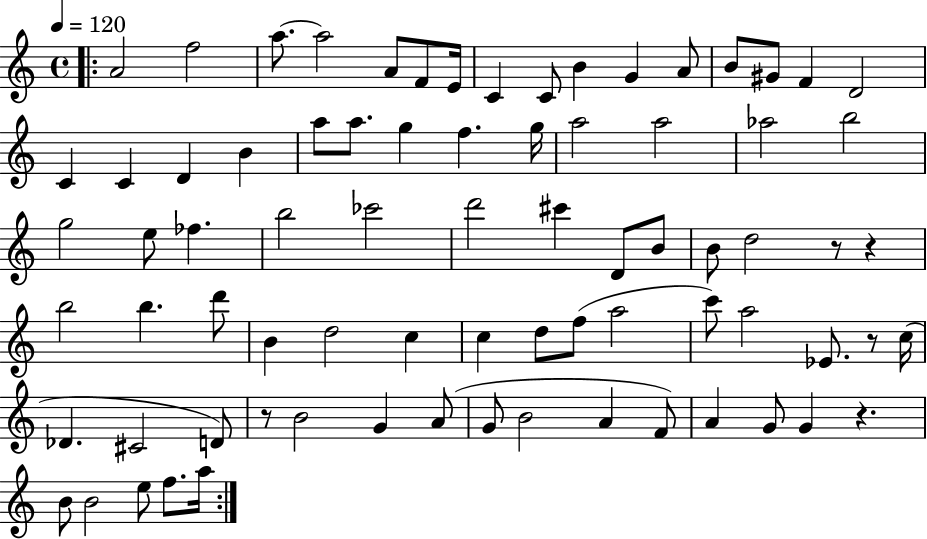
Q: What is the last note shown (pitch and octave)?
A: A5